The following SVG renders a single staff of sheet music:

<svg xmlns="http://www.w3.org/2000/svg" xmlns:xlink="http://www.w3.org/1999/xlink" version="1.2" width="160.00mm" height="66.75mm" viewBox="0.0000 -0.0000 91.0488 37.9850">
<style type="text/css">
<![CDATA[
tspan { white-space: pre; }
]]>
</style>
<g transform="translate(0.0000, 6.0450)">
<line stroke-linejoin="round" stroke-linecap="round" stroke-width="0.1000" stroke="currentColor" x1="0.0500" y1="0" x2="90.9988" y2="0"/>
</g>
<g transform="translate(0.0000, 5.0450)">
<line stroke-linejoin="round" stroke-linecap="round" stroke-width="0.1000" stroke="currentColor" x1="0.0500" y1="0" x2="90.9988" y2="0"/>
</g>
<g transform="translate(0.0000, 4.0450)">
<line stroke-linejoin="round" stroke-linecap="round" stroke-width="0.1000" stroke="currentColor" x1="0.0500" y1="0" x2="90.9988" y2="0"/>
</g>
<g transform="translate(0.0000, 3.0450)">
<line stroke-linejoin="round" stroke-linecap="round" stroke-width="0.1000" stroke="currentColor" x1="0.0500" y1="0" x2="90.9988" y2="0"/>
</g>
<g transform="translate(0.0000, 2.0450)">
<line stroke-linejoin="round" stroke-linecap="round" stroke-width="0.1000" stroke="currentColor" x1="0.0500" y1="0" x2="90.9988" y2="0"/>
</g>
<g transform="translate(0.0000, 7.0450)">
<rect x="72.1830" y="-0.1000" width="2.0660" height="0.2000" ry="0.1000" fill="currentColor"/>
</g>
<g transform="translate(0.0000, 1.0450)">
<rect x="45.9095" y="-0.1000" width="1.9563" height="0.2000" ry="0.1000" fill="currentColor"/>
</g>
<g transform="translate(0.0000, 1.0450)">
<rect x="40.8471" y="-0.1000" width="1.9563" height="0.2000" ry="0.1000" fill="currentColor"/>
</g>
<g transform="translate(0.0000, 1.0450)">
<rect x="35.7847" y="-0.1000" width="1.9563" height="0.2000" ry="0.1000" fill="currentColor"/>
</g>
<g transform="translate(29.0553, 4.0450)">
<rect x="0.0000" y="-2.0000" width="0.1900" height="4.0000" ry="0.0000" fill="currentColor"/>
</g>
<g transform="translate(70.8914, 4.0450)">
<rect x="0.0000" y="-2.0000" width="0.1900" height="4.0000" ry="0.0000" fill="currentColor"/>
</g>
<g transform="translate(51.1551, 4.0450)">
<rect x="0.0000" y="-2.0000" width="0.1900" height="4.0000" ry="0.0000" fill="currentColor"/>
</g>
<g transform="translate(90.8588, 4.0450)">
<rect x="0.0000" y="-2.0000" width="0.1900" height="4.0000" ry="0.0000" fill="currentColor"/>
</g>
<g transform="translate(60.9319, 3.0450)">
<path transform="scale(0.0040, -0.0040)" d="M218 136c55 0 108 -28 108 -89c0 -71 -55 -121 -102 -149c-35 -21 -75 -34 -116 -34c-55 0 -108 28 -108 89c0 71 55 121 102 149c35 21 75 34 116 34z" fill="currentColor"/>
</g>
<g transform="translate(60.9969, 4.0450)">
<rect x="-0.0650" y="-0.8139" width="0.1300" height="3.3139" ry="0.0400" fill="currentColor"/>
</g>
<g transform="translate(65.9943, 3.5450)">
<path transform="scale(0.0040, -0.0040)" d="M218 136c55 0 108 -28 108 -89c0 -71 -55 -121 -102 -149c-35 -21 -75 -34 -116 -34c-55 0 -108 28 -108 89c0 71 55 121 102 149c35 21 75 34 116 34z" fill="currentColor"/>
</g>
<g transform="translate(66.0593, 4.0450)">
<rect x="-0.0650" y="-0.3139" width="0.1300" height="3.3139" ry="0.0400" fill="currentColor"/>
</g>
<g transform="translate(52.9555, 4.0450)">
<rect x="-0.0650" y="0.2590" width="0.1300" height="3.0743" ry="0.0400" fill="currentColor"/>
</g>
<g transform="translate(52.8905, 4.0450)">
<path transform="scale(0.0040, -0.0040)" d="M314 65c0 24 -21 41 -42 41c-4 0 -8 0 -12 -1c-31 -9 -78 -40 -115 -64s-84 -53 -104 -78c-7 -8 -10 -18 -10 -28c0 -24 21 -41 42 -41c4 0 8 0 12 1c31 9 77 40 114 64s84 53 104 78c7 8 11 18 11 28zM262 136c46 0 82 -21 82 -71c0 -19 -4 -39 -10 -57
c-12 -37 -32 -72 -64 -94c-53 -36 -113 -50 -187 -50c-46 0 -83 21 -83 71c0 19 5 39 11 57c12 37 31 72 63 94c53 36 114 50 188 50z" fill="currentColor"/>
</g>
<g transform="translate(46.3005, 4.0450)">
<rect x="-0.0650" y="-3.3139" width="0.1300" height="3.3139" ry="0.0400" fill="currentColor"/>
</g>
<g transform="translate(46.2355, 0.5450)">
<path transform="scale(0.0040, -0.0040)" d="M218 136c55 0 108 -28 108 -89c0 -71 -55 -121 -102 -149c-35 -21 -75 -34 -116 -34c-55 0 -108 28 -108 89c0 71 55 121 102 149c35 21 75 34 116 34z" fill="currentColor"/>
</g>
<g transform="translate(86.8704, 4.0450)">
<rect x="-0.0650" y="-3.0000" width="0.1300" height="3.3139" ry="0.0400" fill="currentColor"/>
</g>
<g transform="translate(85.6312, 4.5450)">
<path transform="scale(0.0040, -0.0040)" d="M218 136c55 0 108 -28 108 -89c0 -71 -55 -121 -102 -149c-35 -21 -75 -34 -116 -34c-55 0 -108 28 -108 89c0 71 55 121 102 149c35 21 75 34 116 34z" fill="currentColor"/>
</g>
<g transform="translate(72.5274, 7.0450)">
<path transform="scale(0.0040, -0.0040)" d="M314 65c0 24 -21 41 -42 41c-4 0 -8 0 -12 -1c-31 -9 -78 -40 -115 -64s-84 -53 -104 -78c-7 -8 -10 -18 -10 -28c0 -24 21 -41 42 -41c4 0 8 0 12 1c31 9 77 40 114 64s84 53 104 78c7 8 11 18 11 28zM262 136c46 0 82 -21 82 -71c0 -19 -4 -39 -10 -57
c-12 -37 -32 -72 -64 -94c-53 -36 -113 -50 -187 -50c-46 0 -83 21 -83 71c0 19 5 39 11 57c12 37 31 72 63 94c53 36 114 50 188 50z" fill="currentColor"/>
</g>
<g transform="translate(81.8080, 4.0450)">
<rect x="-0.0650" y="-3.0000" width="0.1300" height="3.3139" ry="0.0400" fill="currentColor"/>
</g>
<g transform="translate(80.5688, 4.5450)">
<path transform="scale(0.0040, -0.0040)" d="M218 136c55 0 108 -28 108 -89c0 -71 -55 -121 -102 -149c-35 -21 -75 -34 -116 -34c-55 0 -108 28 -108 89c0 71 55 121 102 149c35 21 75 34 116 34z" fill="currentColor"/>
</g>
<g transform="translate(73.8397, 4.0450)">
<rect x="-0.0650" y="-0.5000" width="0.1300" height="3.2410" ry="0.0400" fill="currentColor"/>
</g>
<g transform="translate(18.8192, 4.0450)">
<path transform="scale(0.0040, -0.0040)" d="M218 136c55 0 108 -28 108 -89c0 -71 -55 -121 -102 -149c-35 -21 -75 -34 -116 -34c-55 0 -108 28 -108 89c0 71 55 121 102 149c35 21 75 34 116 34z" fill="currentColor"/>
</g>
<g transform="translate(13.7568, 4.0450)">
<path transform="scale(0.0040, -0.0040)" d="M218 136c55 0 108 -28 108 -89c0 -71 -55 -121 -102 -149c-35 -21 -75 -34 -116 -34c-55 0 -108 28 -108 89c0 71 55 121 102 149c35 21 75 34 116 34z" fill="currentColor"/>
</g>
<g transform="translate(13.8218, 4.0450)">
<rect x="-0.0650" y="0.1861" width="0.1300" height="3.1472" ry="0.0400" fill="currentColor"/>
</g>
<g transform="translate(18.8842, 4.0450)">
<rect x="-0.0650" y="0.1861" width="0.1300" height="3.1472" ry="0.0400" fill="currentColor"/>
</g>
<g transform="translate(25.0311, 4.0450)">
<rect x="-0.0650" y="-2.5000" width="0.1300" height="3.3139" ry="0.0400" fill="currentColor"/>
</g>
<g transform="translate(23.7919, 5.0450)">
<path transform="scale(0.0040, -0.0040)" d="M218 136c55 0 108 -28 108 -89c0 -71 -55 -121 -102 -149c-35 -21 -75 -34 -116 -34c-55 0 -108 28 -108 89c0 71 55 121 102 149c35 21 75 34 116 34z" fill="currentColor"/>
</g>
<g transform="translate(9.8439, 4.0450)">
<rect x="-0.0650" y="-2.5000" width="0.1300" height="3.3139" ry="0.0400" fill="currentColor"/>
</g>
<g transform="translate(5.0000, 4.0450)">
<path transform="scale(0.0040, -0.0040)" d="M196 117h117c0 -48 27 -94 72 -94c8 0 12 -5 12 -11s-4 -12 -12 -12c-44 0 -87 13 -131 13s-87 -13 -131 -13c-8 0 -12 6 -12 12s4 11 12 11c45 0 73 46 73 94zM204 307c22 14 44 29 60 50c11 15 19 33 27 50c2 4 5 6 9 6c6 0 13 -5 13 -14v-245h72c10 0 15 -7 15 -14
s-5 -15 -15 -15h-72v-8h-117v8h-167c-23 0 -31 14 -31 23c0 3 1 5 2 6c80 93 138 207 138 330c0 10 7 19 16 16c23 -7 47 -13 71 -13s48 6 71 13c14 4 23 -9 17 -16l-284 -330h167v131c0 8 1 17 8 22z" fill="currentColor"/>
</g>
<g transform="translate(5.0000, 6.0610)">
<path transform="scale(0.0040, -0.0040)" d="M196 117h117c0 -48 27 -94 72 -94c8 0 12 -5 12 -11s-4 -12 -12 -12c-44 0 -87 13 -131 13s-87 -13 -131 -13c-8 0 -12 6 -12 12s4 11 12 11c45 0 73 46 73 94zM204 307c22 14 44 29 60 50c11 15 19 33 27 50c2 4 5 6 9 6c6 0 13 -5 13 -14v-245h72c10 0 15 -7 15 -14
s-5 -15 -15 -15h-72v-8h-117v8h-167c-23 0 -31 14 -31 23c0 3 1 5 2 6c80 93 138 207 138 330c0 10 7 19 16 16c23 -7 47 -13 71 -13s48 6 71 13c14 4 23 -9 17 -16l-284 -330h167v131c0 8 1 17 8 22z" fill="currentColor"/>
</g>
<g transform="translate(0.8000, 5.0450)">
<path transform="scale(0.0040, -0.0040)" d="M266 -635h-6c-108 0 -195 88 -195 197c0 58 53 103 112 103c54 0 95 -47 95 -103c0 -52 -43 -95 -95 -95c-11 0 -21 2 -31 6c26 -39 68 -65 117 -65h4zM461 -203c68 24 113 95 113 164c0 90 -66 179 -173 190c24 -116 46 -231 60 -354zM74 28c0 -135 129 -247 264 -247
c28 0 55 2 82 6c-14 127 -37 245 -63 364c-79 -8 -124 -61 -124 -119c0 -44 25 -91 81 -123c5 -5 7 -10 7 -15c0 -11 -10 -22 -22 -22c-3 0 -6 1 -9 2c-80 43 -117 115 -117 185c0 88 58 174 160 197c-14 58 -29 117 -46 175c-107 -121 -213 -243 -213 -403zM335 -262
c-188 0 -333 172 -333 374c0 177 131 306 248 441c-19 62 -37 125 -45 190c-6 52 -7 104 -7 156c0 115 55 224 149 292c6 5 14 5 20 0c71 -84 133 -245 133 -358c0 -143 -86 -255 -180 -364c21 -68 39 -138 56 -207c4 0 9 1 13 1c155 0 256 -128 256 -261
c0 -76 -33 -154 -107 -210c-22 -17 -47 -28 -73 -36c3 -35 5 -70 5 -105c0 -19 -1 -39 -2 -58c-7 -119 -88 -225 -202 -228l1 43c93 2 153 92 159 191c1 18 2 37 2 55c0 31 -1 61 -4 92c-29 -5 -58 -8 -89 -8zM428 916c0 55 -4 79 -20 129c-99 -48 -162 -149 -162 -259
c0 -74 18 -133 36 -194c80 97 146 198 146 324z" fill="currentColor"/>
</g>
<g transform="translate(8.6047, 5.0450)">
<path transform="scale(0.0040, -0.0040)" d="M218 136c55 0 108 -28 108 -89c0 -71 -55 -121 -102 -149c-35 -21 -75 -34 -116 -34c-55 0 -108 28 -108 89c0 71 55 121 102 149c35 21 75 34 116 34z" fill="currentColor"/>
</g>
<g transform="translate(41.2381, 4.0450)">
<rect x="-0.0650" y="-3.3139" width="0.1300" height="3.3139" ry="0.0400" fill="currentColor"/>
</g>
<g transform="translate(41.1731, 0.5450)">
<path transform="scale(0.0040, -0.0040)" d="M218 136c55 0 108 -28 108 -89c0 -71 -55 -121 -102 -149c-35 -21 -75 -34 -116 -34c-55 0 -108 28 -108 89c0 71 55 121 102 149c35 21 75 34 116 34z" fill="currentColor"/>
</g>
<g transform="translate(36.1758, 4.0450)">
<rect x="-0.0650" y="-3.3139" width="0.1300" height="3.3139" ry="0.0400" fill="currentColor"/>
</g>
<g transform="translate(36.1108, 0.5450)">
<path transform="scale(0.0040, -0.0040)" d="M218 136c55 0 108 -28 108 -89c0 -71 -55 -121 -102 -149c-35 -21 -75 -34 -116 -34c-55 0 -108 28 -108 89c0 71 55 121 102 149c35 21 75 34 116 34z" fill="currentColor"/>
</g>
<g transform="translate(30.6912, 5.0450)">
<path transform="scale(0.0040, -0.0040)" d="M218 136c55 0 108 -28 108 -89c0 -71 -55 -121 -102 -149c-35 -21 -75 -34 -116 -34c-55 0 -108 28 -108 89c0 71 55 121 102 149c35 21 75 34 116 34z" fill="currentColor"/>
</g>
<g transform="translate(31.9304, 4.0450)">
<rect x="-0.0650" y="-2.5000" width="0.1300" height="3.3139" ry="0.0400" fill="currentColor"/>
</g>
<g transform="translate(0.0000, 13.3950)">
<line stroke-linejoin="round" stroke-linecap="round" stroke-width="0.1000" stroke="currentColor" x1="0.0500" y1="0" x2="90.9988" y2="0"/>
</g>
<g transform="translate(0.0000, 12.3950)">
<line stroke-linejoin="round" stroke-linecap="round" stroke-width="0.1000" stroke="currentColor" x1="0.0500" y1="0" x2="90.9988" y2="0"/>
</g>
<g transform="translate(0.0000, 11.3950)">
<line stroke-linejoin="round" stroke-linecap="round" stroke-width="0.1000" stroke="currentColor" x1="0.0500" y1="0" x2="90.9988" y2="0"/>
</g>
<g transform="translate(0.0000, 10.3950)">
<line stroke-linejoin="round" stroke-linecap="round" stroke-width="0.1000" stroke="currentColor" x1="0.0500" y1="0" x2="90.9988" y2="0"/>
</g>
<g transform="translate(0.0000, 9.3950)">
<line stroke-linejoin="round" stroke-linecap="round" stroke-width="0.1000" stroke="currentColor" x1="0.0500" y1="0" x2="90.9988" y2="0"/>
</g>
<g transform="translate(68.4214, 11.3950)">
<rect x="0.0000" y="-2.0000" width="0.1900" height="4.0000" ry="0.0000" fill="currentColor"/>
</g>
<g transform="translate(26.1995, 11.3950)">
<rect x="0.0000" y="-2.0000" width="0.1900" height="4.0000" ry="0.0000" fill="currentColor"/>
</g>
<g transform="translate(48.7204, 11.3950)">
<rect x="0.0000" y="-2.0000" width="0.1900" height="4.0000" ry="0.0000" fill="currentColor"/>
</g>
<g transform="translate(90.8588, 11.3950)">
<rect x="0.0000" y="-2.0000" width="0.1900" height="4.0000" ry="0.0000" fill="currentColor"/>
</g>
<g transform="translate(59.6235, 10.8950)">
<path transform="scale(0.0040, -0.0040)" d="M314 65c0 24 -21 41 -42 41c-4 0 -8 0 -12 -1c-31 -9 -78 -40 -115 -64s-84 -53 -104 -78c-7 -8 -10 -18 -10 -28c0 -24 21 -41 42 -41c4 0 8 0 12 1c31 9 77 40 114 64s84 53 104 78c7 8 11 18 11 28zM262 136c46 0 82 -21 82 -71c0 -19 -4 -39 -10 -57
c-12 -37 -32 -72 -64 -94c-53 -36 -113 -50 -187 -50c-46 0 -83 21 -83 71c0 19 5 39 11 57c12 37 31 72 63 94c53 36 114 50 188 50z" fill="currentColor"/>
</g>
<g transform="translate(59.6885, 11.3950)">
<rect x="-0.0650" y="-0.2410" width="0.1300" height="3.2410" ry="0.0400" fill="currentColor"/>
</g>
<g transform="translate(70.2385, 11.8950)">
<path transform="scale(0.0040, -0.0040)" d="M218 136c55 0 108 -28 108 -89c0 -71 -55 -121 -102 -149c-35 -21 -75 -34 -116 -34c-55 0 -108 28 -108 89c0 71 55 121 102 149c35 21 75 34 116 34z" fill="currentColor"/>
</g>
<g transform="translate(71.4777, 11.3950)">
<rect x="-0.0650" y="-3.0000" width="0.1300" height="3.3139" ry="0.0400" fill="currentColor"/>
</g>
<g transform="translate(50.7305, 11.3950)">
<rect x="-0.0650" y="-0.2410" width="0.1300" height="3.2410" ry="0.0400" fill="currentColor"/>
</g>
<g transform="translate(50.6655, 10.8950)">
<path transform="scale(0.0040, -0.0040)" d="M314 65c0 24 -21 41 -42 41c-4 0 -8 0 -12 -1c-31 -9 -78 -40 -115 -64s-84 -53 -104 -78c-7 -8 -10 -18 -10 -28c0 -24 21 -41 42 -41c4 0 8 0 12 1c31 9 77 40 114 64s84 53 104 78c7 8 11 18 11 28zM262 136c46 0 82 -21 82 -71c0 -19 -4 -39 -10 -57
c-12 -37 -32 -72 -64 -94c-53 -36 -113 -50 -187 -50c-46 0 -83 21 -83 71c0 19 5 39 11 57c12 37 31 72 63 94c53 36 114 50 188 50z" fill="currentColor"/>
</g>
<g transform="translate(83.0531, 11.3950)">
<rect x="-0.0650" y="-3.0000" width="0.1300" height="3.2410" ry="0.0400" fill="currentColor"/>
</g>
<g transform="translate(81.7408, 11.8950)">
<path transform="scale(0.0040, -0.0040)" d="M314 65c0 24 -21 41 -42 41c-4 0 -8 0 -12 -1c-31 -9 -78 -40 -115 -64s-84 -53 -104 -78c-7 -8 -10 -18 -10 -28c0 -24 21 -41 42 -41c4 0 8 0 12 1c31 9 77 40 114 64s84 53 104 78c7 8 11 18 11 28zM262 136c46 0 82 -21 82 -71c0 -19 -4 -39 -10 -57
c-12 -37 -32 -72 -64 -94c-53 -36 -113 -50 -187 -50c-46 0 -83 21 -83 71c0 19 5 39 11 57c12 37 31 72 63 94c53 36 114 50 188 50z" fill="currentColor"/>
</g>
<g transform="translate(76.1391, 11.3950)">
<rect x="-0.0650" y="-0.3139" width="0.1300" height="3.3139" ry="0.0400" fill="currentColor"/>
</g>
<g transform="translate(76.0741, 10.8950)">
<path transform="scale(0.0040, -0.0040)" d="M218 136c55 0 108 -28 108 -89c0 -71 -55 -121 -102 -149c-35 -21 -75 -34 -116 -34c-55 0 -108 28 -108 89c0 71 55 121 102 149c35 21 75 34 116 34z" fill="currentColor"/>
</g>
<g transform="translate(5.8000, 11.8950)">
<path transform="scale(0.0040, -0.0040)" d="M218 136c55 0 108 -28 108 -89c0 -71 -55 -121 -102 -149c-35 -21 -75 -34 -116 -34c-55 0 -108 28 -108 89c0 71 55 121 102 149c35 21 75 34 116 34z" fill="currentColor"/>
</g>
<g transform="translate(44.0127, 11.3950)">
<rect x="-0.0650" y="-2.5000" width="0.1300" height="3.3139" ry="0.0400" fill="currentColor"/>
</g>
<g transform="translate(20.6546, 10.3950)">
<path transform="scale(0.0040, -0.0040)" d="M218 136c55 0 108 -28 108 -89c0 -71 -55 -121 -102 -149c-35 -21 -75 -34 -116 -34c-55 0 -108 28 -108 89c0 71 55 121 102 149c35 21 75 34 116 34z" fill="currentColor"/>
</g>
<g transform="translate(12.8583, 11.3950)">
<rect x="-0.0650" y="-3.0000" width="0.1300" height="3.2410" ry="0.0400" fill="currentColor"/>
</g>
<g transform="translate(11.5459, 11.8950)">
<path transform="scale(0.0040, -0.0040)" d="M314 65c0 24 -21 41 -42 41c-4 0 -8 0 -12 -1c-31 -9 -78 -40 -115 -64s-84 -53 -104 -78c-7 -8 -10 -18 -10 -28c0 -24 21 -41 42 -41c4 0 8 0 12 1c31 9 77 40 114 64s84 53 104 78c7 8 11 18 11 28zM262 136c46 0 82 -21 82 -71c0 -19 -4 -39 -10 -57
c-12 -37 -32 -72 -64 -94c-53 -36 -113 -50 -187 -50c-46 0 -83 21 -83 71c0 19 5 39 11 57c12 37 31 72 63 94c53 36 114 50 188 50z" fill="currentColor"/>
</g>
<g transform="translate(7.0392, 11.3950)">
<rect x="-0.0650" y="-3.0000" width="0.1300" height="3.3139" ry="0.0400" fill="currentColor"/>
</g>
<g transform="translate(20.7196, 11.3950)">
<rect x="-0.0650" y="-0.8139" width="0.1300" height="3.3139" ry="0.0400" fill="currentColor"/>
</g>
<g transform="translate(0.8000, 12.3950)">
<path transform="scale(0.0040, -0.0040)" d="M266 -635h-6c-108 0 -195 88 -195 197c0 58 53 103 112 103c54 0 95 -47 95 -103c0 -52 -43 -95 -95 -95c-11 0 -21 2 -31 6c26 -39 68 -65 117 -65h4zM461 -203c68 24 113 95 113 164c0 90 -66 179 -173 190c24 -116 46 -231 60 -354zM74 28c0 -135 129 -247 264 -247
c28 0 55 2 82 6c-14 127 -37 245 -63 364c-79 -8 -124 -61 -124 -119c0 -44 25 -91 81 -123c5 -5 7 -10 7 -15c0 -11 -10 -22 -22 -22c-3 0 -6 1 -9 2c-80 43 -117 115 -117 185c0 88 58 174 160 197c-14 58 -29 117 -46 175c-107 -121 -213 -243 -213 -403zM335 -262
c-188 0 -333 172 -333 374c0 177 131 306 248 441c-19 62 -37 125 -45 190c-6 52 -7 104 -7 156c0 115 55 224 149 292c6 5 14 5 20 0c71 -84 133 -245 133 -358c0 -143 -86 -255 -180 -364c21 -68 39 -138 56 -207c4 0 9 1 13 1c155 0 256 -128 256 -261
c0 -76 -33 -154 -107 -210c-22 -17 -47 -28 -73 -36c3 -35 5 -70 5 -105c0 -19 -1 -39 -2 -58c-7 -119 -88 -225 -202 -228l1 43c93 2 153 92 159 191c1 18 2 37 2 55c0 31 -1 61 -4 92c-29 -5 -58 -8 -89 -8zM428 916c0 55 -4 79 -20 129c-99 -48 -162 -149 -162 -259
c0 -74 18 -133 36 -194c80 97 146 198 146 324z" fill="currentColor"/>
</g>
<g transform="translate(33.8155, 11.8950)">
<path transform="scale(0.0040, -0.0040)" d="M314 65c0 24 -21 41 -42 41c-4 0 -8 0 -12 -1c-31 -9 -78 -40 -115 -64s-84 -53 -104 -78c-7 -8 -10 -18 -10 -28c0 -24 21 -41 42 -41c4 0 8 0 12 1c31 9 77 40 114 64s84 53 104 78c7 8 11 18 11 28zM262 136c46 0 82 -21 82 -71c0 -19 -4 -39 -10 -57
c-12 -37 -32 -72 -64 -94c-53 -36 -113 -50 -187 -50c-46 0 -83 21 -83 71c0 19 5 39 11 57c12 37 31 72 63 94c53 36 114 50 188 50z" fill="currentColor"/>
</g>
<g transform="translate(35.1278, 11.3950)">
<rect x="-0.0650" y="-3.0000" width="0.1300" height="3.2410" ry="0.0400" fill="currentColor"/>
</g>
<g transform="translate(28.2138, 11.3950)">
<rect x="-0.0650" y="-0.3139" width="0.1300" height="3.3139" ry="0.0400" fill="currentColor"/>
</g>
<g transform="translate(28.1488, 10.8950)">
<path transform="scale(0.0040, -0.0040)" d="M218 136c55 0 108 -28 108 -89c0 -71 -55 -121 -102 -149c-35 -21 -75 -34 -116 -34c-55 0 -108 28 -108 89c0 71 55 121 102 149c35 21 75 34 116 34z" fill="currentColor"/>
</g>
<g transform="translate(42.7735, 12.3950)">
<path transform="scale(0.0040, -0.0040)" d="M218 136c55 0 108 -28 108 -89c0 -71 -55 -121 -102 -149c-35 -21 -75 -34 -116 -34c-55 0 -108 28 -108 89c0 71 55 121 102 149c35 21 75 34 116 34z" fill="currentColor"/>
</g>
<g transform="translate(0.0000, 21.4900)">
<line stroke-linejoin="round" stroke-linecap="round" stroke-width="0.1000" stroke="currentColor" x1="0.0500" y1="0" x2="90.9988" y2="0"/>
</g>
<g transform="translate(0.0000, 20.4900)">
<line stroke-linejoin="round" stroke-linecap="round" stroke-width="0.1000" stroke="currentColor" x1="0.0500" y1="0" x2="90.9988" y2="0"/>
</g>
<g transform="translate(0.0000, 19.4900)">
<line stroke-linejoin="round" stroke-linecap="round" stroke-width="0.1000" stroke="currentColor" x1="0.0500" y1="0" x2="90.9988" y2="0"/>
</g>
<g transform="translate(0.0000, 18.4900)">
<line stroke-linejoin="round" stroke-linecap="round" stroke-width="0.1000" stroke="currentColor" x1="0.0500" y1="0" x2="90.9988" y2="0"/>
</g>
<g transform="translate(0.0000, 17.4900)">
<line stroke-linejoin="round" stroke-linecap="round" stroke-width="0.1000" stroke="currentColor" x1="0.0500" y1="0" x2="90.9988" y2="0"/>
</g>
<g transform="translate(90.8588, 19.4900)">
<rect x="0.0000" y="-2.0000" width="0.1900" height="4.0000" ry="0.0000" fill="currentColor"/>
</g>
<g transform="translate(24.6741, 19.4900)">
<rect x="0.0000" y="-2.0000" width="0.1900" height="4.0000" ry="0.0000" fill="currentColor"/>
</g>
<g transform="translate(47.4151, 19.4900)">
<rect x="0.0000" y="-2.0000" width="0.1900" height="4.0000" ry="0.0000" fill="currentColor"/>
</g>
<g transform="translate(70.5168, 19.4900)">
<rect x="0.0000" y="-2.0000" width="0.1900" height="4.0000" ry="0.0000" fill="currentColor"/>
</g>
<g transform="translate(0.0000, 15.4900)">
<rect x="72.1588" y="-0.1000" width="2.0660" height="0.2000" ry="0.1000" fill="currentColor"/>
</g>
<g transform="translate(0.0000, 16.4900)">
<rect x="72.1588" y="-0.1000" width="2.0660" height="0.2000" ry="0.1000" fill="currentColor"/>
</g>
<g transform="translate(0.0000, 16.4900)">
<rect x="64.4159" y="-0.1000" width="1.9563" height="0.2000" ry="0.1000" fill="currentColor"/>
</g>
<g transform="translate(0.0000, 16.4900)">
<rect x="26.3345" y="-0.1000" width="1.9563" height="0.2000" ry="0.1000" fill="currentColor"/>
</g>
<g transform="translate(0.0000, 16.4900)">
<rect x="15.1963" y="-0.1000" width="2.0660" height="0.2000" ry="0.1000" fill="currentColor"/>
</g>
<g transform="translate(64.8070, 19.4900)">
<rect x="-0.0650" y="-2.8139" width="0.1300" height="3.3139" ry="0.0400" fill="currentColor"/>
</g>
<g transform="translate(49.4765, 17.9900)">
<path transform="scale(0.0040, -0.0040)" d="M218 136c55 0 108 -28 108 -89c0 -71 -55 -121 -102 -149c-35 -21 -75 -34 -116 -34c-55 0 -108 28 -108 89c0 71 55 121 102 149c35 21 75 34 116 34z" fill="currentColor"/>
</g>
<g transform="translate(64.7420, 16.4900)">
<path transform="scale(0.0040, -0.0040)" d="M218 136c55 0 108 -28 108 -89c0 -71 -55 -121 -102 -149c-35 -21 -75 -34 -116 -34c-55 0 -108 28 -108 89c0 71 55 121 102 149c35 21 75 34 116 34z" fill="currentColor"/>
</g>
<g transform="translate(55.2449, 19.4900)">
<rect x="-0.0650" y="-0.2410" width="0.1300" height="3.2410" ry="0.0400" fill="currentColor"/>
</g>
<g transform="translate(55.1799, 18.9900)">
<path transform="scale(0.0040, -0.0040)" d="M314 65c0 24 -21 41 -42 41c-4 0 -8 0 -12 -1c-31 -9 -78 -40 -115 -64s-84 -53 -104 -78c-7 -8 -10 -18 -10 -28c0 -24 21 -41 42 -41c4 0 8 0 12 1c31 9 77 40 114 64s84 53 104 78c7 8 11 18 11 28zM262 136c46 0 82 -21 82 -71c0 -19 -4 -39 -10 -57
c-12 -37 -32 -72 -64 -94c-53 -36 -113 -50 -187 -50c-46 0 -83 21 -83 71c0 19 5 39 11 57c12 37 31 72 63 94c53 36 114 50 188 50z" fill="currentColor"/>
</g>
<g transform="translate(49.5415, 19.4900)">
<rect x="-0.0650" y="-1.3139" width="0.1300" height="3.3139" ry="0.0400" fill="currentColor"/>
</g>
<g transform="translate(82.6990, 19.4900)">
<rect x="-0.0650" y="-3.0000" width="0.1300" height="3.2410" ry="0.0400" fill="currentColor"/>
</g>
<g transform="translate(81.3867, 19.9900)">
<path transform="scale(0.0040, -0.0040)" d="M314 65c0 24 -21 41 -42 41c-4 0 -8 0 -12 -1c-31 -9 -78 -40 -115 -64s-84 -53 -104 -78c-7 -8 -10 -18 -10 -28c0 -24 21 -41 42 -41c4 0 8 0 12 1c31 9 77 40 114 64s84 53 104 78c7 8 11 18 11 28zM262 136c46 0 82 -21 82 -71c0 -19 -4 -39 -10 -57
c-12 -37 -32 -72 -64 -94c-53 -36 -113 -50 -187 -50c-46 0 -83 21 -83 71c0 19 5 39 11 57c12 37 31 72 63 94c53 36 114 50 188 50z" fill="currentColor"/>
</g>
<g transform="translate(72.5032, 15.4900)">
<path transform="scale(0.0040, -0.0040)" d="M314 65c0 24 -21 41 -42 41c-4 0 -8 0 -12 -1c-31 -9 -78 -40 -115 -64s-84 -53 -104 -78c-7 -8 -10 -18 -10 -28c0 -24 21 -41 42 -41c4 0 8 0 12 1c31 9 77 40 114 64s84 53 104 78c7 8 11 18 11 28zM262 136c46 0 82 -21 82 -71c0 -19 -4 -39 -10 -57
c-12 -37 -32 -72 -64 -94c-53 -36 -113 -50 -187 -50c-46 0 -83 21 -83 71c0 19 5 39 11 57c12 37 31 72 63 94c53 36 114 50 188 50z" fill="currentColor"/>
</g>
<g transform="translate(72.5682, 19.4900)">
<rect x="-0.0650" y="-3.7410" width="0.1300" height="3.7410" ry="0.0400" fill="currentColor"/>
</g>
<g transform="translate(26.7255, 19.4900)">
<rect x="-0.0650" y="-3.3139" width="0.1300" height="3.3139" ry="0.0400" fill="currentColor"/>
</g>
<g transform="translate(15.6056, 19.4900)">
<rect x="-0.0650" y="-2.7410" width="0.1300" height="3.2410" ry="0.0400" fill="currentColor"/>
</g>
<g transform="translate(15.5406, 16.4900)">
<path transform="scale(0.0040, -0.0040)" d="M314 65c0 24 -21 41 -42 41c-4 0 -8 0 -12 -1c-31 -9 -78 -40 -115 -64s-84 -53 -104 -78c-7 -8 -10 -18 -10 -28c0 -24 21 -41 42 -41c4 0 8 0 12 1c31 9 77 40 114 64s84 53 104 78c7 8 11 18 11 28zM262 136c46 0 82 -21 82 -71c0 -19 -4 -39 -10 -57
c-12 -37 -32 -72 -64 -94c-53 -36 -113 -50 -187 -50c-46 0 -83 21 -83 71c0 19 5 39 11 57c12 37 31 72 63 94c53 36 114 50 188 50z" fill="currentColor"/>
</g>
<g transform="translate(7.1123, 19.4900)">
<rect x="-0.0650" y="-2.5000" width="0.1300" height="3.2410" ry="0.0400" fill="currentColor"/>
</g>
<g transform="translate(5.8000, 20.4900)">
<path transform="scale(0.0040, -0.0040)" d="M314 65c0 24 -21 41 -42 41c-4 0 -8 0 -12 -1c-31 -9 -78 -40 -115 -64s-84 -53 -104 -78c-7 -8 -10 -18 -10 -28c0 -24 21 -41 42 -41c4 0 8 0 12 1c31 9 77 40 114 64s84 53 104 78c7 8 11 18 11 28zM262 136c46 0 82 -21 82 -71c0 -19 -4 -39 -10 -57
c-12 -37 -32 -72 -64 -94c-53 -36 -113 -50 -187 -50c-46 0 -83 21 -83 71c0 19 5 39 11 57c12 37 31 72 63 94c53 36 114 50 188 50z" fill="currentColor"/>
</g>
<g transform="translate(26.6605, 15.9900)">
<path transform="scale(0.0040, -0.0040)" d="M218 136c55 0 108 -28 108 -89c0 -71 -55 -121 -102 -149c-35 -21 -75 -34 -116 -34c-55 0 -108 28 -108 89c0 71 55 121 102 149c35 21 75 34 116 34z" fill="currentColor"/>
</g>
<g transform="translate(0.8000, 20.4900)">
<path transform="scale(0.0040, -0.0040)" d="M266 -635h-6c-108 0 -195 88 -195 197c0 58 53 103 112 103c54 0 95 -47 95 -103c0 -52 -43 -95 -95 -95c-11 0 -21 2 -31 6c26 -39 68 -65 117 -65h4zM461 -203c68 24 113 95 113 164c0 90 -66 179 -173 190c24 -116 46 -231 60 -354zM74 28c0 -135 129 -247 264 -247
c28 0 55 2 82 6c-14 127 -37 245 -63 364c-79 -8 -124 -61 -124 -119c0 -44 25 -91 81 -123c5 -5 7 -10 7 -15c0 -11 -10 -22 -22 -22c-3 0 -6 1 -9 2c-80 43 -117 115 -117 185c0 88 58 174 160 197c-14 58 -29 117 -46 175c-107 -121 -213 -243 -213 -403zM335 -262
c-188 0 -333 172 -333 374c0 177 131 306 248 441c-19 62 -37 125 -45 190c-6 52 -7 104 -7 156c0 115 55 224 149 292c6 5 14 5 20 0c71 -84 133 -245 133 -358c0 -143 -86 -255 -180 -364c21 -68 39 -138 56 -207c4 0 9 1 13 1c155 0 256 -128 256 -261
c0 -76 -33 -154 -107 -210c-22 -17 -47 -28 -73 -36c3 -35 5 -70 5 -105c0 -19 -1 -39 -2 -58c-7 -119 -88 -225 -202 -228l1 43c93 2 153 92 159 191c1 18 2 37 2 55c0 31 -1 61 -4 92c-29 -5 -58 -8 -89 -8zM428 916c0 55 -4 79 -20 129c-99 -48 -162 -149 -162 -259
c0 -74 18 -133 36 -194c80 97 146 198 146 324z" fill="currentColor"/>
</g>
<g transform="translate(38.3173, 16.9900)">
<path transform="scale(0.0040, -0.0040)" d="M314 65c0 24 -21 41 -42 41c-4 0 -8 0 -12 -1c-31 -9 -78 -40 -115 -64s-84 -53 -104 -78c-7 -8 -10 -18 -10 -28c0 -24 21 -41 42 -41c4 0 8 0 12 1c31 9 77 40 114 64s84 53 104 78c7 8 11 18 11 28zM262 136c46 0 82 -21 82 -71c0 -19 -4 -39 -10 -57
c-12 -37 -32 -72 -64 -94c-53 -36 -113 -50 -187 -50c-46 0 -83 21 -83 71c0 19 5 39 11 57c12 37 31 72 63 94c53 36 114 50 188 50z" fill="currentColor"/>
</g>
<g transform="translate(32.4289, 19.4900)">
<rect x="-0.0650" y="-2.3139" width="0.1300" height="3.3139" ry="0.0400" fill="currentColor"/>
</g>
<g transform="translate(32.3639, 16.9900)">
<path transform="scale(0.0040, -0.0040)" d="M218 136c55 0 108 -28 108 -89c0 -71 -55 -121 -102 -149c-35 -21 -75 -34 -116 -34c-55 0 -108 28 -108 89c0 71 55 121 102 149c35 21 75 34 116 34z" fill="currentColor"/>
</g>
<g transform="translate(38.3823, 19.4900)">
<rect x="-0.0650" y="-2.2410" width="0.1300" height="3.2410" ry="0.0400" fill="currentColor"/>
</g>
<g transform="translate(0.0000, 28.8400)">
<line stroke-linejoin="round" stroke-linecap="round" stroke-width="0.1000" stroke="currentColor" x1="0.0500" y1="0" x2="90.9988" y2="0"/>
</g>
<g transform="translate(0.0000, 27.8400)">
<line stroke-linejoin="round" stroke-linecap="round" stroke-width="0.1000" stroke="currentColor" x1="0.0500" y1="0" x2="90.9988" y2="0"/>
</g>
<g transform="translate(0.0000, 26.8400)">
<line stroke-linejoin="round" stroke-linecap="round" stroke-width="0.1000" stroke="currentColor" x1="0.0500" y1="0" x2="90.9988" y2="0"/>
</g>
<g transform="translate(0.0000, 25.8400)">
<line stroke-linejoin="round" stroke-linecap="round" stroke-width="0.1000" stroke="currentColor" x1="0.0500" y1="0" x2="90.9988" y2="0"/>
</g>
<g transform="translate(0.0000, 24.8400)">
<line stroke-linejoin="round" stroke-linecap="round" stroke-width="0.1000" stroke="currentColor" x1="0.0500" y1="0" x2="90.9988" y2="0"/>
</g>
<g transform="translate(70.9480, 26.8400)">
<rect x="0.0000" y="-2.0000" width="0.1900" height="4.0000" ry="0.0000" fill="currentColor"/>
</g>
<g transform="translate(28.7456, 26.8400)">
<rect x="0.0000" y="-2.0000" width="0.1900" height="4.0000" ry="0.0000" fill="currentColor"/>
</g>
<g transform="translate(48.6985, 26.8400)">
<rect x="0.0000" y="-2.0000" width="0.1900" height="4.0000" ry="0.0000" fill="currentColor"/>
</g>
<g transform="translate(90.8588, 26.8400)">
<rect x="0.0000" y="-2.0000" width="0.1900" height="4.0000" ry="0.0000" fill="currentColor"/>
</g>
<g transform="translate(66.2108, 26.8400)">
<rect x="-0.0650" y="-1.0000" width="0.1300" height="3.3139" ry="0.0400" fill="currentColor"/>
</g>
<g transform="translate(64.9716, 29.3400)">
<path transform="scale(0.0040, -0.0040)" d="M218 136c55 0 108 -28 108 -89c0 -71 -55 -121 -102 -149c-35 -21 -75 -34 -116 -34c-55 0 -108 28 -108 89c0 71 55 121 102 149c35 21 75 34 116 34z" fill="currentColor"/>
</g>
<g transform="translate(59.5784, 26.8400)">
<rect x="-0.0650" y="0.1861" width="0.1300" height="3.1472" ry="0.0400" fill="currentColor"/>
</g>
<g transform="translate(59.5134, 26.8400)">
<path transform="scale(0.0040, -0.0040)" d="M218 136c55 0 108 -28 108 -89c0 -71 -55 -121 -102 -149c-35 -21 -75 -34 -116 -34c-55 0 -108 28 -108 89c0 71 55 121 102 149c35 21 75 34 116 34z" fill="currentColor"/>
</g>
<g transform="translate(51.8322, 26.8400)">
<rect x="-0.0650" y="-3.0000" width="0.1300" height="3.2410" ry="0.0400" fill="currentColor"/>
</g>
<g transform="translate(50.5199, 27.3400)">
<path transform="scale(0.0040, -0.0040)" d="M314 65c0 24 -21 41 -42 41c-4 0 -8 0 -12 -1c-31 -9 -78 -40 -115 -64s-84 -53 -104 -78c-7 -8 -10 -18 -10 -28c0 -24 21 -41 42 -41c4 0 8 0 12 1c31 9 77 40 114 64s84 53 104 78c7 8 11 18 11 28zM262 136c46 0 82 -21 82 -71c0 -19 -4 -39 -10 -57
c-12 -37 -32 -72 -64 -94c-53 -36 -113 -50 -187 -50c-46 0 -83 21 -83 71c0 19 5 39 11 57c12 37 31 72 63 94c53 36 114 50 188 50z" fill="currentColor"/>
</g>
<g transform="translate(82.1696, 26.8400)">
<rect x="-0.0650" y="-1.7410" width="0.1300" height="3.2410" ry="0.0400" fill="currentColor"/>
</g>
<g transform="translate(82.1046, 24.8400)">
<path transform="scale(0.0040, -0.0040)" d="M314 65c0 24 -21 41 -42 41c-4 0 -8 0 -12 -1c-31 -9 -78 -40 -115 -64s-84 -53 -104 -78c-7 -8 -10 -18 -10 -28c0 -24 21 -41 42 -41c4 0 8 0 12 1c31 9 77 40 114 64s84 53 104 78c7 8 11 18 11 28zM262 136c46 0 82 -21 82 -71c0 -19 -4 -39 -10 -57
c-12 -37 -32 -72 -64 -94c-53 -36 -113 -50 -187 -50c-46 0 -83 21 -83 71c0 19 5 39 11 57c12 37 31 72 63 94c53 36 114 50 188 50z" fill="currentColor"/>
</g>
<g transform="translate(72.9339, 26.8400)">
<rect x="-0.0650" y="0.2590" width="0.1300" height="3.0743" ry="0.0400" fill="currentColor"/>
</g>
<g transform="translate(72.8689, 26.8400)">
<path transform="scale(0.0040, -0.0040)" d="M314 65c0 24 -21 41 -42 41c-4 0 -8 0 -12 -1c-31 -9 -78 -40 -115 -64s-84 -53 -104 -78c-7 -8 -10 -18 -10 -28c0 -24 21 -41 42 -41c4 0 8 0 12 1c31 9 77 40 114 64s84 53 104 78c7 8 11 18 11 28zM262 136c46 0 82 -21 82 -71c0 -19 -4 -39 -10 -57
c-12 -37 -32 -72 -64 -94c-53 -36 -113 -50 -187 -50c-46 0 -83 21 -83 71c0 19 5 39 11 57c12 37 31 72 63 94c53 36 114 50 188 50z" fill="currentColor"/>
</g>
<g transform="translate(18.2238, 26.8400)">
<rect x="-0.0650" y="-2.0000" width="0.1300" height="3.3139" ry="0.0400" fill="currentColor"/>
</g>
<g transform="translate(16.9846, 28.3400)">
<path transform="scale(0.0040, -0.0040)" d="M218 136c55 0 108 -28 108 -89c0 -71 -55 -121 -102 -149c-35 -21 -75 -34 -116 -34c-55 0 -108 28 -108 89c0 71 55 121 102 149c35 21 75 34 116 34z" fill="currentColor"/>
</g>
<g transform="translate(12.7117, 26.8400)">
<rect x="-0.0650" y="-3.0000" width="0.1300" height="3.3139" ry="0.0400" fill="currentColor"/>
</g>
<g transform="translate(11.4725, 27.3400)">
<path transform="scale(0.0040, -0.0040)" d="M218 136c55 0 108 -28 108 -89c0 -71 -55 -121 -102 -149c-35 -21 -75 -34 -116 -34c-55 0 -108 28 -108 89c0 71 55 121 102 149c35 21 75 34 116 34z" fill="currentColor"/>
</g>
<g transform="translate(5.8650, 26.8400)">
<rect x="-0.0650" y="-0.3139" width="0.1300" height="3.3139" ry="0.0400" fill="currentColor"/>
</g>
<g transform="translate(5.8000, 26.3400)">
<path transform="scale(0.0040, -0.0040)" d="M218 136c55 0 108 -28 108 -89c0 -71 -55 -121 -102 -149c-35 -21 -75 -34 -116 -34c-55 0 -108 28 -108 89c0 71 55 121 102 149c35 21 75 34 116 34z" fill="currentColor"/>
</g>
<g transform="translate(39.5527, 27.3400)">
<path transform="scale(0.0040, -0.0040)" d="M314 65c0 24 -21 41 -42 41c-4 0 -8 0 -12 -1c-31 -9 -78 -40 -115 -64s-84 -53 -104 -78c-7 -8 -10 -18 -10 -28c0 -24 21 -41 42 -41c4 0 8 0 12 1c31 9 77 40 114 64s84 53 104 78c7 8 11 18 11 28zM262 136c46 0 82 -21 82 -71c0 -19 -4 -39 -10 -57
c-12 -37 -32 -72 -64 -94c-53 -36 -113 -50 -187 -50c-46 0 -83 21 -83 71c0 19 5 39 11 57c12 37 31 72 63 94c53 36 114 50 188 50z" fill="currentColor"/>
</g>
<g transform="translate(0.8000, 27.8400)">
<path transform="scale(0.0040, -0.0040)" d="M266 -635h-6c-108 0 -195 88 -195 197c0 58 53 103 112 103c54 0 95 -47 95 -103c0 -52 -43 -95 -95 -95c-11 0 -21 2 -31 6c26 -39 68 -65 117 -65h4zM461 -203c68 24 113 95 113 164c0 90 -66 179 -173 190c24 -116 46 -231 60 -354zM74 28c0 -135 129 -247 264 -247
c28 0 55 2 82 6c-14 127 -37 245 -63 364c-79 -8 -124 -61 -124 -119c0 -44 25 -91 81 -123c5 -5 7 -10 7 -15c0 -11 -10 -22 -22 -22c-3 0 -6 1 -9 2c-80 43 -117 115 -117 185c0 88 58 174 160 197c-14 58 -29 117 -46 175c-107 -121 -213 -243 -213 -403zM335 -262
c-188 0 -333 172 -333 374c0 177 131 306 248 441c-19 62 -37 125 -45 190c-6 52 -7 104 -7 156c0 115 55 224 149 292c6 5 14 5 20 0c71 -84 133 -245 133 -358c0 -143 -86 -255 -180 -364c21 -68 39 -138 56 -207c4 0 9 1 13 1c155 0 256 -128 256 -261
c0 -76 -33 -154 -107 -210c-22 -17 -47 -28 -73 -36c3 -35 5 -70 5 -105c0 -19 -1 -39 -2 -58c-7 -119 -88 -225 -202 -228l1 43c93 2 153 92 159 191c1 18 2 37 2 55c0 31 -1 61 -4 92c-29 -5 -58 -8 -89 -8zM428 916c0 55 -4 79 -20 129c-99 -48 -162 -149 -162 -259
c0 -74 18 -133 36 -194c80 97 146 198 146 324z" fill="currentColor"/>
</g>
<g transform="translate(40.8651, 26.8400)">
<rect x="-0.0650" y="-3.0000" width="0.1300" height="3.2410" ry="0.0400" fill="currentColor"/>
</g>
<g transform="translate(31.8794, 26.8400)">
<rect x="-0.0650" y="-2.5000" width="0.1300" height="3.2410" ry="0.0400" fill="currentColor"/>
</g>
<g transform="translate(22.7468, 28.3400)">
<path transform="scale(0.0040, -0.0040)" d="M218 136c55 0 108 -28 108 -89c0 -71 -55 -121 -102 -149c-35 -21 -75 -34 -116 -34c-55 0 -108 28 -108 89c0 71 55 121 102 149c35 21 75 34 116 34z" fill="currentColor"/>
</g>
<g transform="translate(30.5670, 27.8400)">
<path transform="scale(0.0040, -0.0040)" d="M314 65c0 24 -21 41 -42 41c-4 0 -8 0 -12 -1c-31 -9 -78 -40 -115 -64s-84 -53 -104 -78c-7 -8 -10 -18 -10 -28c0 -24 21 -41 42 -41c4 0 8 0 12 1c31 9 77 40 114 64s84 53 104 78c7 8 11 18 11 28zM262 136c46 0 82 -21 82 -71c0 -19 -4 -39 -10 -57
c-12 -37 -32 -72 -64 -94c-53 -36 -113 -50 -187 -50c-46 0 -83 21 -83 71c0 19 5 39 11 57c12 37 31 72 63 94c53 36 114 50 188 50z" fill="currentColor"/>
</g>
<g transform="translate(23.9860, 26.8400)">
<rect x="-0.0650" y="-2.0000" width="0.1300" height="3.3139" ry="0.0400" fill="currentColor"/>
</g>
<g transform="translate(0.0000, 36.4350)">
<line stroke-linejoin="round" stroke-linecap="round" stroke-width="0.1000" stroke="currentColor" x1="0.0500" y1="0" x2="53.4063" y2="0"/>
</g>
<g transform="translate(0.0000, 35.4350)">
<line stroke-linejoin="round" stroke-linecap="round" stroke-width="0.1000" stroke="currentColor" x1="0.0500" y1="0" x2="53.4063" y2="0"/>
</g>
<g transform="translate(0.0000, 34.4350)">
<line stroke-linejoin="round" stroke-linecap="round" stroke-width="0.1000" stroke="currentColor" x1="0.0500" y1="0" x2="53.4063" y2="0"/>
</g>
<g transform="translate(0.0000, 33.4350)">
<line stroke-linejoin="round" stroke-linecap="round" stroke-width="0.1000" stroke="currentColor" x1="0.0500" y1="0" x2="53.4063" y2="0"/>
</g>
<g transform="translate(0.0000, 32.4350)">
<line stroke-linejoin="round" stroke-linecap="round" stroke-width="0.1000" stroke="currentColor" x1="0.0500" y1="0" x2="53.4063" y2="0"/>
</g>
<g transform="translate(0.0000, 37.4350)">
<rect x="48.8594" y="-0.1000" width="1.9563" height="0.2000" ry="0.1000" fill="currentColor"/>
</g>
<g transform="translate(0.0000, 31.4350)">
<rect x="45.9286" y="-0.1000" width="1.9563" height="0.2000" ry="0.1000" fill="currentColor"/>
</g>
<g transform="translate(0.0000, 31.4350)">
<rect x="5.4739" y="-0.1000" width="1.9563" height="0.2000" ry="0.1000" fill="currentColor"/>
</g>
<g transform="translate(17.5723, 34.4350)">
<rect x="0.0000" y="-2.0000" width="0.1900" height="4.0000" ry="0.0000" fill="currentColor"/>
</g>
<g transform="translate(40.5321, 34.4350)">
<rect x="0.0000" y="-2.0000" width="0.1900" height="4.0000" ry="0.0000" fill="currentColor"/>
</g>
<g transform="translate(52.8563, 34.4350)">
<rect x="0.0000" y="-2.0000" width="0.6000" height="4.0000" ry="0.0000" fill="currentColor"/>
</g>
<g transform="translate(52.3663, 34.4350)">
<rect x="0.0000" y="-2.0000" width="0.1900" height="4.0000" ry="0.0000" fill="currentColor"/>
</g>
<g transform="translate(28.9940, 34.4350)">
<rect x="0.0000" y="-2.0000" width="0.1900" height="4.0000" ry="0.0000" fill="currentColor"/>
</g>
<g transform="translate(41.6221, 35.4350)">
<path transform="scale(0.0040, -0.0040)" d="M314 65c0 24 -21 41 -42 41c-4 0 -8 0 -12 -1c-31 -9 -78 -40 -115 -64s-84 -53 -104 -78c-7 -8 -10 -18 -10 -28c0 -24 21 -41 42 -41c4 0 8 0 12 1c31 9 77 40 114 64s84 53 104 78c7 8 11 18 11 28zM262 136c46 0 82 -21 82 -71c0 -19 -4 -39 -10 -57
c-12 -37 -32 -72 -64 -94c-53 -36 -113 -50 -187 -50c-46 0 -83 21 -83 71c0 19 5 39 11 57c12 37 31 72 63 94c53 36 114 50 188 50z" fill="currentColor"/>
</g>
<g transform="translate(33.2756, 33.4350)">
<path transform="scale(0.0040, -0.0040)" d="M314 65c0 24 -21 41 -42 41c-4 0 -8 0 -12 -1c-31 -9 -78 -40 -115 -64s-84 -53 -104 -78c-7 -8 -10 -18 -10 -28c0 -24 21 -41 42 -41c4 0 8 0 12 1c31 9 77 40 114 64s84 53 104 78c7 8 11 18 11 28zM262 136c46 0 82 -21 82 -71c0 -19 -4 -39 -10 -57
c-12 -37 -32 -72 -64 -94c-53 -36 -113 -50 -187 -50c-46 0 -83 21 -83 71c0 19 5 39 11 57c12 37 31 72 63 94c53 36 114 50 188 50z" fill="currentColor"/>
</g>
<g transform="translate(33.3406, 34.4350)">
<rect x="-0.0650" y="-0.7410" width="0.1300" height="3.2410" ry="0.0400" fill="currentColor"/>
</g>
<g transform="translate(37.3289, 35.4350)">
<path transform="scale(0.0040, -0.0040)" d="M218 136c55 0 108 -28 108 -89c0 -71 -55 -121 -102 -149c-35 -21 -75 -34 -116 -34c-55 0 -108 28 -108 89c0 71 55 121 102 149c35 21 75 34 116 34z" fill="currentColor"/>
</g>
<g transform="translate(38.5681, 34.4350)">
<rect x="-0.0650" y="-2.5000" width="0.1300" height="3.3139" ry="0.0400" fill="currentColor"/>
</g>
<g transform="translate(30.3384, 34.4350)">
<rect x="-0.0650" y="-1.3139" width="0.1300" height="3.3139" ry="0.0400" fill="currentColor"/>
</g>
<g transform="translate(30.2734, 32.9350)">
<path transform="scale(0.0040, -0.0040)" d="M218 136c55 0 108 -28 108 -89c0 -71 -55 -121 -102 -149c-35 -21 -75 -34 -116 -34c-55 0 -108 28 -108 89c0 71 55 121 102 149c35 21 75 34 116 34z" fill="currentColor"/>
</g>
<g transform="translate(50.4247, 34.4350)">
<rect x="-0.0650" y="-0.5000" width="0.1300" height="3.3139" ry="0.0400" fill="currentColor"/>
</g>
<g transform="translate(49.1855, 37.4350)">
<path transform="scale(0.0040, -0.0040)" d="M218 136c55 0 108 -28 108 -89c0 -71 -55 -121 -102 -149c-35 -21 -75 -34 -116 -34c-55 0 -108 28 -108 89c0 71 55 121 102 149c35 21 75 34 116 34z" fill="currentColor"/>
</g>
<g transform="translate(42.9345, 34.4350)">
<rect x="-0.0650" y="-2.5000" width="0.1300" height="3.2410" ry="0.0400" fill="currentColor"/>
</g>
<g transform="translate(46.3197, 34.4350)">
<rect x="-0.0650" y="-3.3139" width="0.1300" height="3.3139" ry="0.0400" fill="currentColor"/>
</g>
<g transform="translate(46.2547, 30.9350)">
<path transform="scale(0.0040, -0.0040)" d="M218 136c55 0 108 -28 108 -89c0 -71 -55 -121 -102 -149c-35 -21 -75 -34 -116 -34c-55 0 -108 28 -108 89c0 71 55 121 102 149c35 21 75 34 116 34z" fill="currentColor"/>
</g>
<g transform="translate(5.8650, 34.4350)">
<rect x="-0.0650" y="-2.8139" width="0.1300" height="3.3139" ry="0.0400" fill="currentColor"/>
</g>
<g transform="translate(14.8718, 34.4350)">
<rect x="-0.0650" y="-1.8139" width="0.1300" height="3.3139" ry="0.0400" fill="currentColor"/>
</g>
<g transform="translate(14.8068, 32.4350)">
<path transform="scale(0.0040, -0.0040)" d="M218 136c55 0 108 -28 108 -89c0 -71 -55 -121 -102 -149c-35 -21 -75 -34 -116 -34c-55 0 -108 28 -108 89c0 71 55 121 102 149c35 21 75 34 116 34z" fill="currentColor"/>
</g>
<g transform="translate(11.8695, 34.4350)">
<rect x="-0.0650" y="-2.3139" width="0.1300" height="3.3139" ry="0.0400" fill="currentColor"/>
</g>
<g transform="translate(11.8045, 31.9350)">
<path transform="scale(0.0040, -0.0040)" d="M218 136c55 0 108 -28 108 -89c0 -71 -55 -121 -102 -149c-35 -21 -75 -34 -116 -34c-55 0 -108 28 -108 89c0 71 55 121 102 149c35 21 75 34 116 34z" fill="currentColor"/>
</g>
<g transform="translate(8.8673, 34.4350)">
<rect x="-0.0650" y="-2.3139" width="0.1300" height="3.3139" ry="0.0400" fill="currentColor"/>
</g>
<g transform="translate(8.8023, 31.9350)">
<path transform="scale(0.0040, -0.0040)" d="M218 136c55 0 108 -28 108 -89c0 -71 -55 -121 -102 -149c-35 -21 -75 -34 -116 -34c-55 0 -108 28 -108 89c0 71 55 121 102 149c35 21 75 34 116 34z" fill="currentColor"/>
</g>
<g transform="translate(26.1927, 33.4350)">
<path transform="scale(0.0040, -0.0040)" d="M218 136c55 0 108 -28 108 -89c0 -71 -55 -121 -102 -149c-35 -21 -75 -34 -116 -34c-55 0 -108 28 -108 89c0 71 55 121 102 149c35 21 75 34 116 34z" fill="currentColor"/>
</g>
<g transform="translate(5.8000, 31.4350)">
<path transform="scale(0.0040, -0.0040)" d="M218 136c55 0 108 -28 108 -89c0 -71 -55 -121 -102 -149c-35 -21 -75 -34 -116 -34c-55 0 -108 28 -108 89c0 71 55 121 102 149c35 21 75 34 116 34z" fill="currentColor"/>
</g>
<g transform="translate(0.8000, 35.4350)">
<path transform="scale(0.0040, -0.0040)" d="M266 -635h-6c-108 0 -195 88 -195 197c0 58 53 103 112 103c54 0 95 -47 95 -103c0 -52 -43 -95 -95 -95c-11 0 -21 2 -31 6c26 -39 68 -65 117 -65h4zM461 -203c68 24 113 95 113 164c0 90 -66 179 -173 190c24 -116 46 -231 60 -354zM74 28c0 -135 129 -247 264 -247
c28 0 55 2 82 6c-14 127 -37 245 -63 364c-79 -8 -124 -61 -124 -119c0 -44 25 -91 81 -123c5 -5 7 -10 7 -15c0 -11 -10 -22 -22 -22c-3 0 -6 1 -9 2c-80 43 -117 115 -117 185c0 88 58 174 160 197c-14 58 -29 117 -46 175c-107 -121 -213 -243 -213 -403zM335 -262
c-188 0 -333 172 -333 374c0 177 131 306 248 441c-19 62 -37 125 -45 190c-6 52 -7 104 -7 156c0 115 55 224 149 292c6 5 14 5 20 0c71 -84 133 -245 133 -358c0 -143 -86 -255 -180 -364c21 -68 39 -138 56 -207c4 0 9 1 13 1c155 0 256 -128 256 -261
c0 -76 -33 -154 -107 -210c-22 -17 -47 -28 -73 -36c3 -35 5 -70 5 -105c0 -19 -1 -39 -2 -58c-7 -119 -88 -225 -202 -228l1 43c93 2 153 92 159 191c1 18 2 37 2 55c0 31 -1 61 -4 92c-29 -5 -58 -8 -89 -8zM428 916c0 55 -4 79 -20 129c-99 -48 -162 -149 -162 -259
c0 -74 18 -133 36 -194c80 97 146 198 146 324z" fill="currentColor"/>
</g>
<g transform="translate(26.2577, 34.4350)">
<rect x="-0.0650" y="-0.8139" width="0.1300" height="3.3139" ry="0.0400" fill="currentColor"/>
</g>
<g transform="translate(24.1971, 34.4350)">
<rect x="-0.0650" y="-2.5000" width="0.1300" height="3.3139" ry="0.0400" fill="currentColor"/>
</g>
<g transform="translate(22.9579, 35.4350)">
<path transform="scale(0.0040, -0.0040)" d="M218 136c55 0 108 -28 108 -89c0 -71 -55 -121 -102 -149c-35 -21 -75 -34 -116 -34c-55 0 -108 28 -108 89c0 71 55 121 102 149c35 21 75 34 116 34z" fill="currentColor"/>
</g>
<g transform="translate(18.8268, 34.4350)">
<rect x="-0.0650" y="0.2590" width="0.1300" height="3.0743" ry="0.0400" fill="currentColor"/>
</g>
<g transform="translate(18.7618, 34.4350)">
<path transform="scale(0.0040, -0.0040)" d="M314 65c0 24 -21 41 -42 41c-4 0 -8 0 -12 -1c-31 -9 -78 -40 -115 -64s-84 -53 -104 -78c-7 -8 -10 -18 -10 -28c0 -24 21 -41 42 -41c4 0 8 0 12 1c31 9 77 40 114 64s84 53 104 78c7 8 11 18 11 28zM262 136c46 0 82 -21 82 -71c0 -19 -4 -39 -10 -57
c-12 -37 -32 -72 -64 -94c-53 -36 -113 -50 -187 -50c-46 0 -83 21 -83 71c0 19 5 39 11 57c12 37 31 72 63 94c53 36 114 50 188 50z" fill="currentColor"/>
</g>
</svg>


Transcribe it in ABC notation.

X:1
T:
M:4/4
L:1/8
K:C
G2 B2 B2 G2 | G2 b2 b2 b2 | B4 d2 c2 | C4 A2 A2 |
A2 A4 d2 | c2 A4 G2 | c4 c4 | A2 c2 A4 |
G4 a4 | b2 g2 g4 | e2 c4 a2 | c'4 A4 |
c2 A2 F2 F2 | G4 A4 | A4 B2 D2 | B4 f4 |
a2 g2 g2 f2 | B4 G2 d2 | e2 d4 G2 | G4 b2 C2 |]